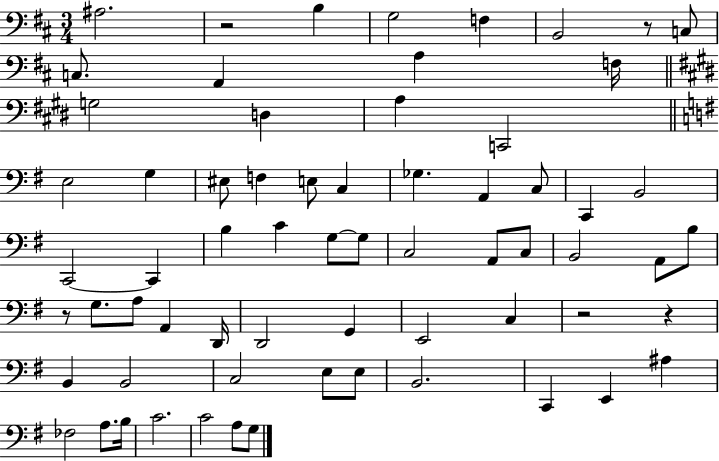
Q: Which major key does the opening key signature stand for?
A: D major